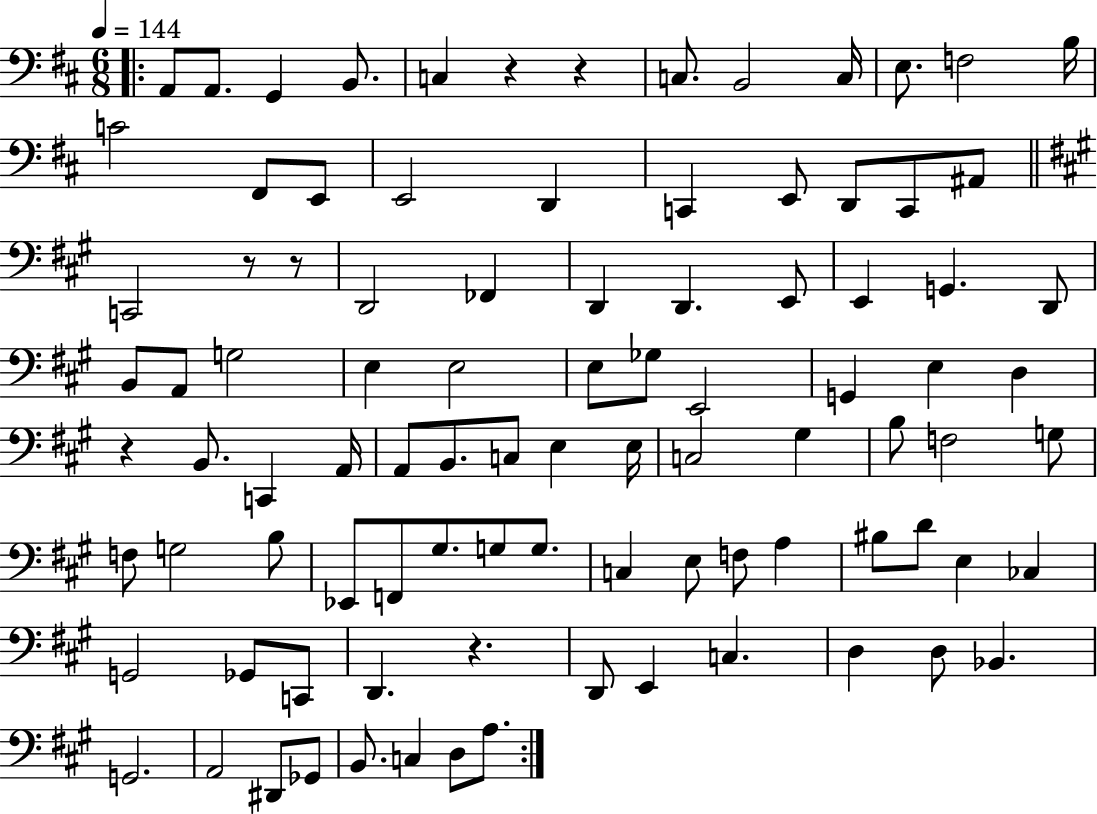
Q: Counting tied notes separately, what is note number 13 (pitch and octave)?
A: F#2